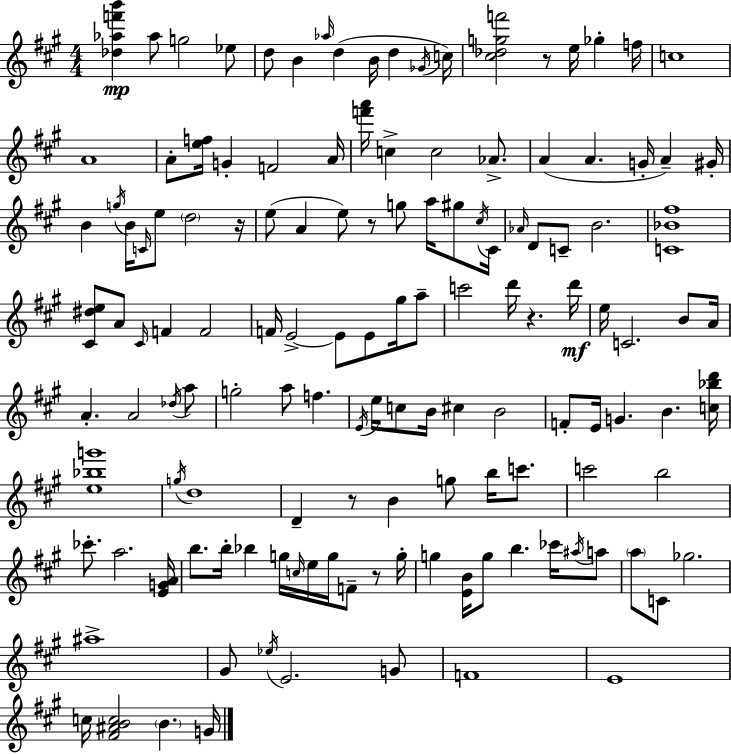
{
  \clef treble
  \numericTimeSignature
  \time 4/4
  \key a \major
  <des'' aes'' f''' b'''>4\mp aes''8 g''2 ees''8 | d''8 b'4 \grace { aes''16 } d''4( b'16 d''4 \acciaccatura { ges'16 } c''16) | <cis'' des'' g'' f'''>2 r8 e''16 ges''4-. f''16 | c''1 | \break a'1 | a'8-. <e'' f''>16 g'4-. f'2 a'16 | <f''' a'''>16 c''4-> c''2 aes'8.-> | a'4( a'4. g'16-. a'4--) gis'16-. | \break b'4 \acciaccatura { g''16 } b'16 \grace { c'16 } e''8 \parenthesize d''2 r16 | e''8( a'4 e''8) r8 g''8 a''16 gis''8 \acciaccatura { cis''16 } cis'16 | \grace { aes'16 } d'8 c'8-- b'2. | <c' bes' fis''>1 | \break <cis' dis'' e''>8 a'8 \grace { cis'16 } f'4 f'2 | f'16 e'2->~ e'8 e'8 gis''16 a''8-- | c'''2 d'''16 r4. d'''16\mf | e''16 c'2. b'8 a'16 | \break a'4.-. a'2 \acciaccatura { des''16 } a''8 | g''2-. a''8 f''4. | \acciaccatura { e'16 } e''16 c''8 b'16 cis''4 b'2 | f'8-. e'16 g'4. b'4. <c'' bes'' d'''>16 | \break <e'' bes'' g'''>1 | \acciaccatura { g''16 } d''1 | d'4-- r8 b'4 g''8 b''16 c'''8. | c'''2 b''2 | \break ces'''8.-. a''2. <e' g' a'>16 | b''8. b''16-. bes''4 g''16 \grace { c''16 } e''16 g''16 f'8-- r8 g''16-. | g''4 <e' b'>16 g''8 b''4. ces'''16 \acciaccatura { ais''16 } a''8 | \parenthesize a''8 c'8 ges''2. | \break ais''1-> | gis'8 \acciaccatura { ees''16 } e'2. g'8 | f'1 | e'1 | \break c''16 <fis' ais' b' c''>2 \parenthesize b'4. g'16 | \bar "|."
}